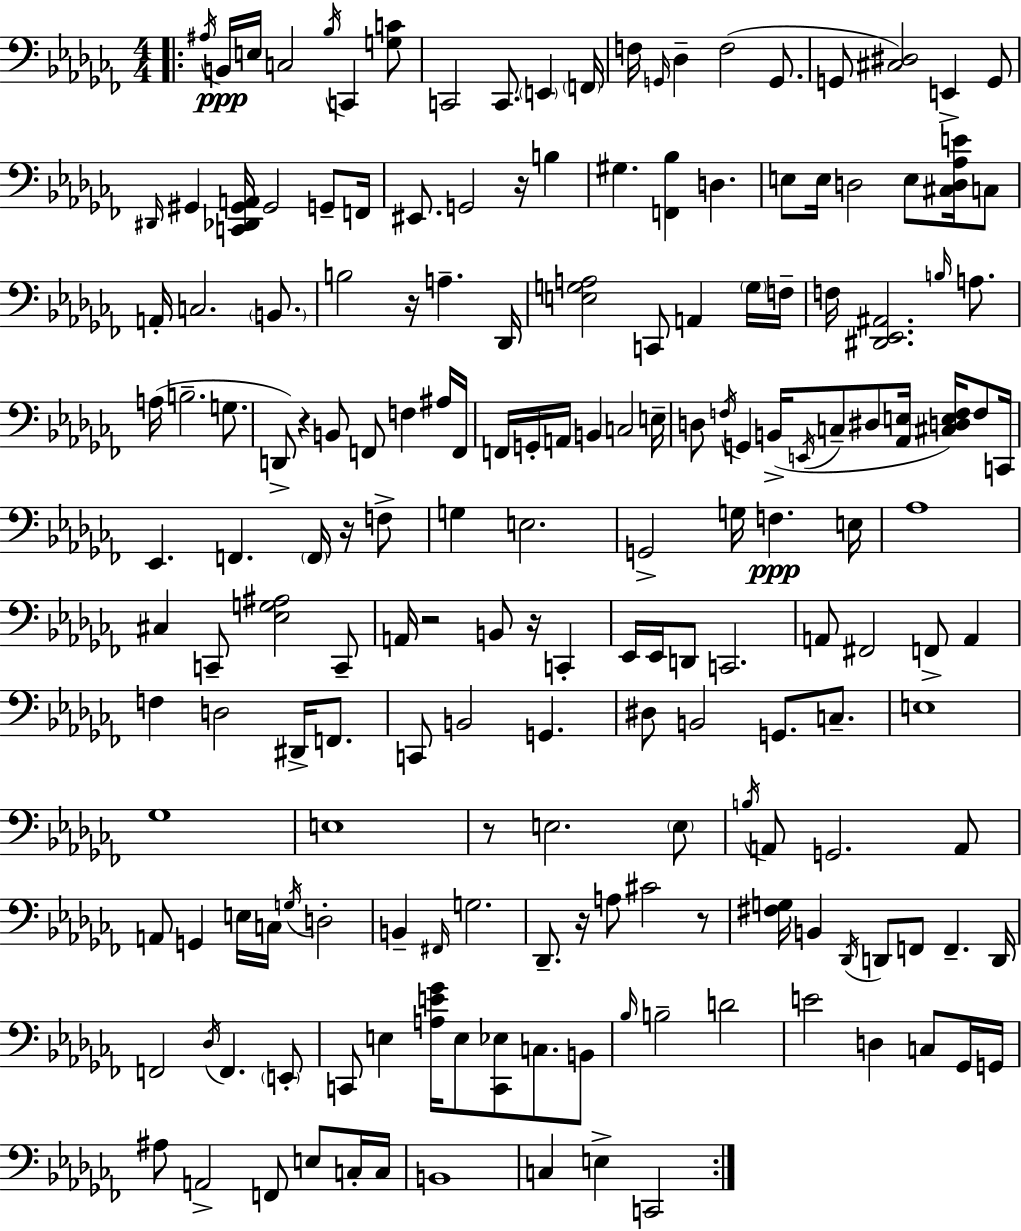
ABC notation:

X:1
T:
M:4/4
L:1/8
K:Abm clef=bass
|: {/^A,/2} !ppp!=B,,/2 =E,/2 =C,4 {/_B,/2} =C,,2 [=G,=C] | =C,,4 =C,,3/2 =E,,2 =F,,/2 | =F,/2 {=G,,/2} !tenuto!D,2 (=F,4 =G,,3/2 | =G,, [^C,^D,]4) !accent!=E,,2 =G,, |
{^D,,/2} ^G,,2 [=C,,_D,,^G,,=A,,]/2 ^G,,4 !tenuto!=G,, =F,,/2 | ^E,,3/2 =G,,4 z/2 =B,2 | ^G,3 [=F,,B,]2 =D,3 | =E, =E,/2 =D,4 =E, [^C,=D,A,=E]/2 =C, |
.=A,,/2 =C,6 =B,,3/2 | =B,4 z/2 !tenuto!=A,3 D,,/2 | [=E,=G,=A,]4 =C,, =A,,2 =G,/2 !tenuto!=F,/2 | =F,/2 [^D,,E,,^A,,]6 {=B,/2} =A,3/2 |
(=A,/2 !tenuto!=B,6 =G,3/2 | !accent!=D,,) z2 =B,, =F,, =F,2 ^A,/2 =F,,/2 | =F,,/2 .=G,,/2 =A,,/2 =B,,2 =C,4 !tenuto!=E,/2 | =D, {/=F,/2} =G,,2 (!accent!=B,,/2 {/=E,,/2} !tenuto!=C, ^D, [A,,=E,]/2 [^C,=D,=E,=F,]/2) =F, =C,,/2 |
E,,3 =F,,3 =F,,/2 z/2 !accent!=F, | =G,2 =E,6 | !accent!=G,,4 =G,/2 !ppp!=F,3 =E,/2 | A,8 |
^C,2 !tenuto!=C,, [E,=G,^A,]4 !tenuto!=C,, | =A,,/2 z4 =B,, z/2 .=C,,2 | E,,/2 E,,/2 =D,, =C,,6 | =A,, ^F,,4 !accent!=F,, =A,,2 |
=F,2 =D,4 !accent!^D,,/2 =F,,3/2 | =C,, =B,,4 =G,,3 | ^D, =B,,4 =G,,3/2 !tenuto!=C,3/2 | =E,8 |
G,8 | =E,8 | z =E,6 =E, | {/=B,/2} =A,, =G,,6 =A,, |
=A,, =G,,2 =E,/2 =C,/2 {/=G,/2} .=D,4 | !tenuto!=B,,2 {^F,,/2} =G,6 | !tenuto!D,,3/2 z/2 =A, ^C4 z | [^F,=G,]/2 =B,,2 {/D,,/2} =D,, =F,, !tenuto!=F,,3 =D,,/2 |
=F,,4 {/D,/2} =F,,3 .=E,, | =C,, =E,2 [=A,=EG]/2 =E, [=C,,_E,] =C,3/2 =B,, | {B,/2} !tenuto!=B,4 =D4 | =E4 =D,2 =C, G,,/2 =G,,/2 |
^A, !accent!=A,,4 =F,, =E, .=C,/2 =C,/2 | =B,,8 | =C,2 !accent!=E,2 =C,,4 :|